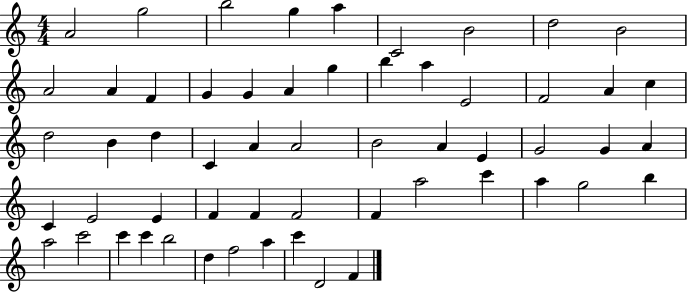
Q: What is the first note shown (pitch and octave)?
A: A4